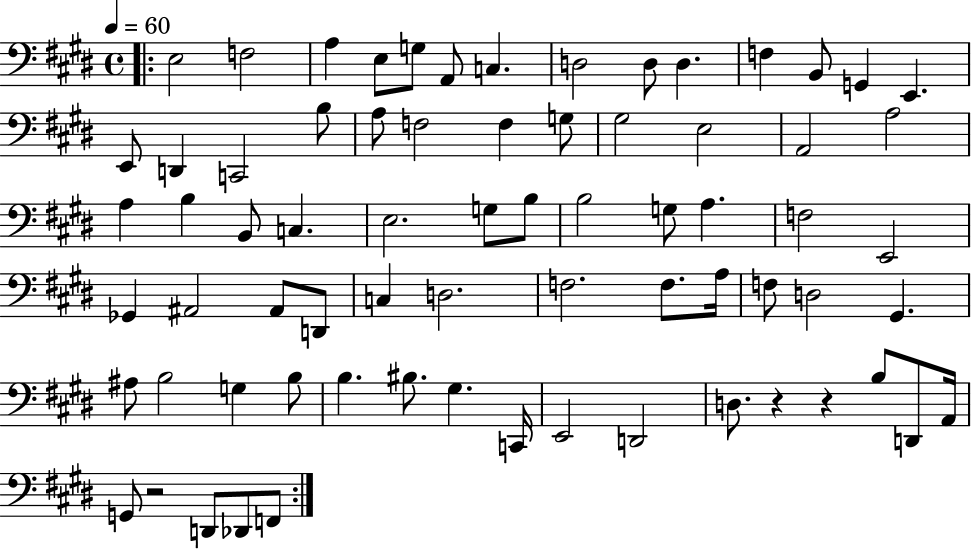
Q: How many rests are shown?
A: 3